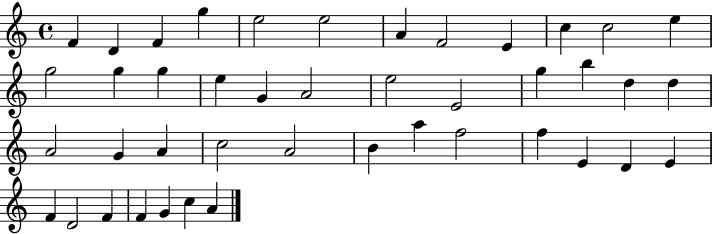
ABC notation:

X:1
T:
M:C
L:1/8
K:C
F2 D2 F2 g2 | e4 e4 | A2 F4 E2 | c2 c4 e2 |
g4 g2 g2 | e2 G2 A4 | e4 E4 | g2 b2 d2 d2 |
A4 G2 A2 | c4 A4 | B2 a2 f4 | f2 E2 D2 E2 |
F2 D4 F2 | F2 G2 c2 A2 |]